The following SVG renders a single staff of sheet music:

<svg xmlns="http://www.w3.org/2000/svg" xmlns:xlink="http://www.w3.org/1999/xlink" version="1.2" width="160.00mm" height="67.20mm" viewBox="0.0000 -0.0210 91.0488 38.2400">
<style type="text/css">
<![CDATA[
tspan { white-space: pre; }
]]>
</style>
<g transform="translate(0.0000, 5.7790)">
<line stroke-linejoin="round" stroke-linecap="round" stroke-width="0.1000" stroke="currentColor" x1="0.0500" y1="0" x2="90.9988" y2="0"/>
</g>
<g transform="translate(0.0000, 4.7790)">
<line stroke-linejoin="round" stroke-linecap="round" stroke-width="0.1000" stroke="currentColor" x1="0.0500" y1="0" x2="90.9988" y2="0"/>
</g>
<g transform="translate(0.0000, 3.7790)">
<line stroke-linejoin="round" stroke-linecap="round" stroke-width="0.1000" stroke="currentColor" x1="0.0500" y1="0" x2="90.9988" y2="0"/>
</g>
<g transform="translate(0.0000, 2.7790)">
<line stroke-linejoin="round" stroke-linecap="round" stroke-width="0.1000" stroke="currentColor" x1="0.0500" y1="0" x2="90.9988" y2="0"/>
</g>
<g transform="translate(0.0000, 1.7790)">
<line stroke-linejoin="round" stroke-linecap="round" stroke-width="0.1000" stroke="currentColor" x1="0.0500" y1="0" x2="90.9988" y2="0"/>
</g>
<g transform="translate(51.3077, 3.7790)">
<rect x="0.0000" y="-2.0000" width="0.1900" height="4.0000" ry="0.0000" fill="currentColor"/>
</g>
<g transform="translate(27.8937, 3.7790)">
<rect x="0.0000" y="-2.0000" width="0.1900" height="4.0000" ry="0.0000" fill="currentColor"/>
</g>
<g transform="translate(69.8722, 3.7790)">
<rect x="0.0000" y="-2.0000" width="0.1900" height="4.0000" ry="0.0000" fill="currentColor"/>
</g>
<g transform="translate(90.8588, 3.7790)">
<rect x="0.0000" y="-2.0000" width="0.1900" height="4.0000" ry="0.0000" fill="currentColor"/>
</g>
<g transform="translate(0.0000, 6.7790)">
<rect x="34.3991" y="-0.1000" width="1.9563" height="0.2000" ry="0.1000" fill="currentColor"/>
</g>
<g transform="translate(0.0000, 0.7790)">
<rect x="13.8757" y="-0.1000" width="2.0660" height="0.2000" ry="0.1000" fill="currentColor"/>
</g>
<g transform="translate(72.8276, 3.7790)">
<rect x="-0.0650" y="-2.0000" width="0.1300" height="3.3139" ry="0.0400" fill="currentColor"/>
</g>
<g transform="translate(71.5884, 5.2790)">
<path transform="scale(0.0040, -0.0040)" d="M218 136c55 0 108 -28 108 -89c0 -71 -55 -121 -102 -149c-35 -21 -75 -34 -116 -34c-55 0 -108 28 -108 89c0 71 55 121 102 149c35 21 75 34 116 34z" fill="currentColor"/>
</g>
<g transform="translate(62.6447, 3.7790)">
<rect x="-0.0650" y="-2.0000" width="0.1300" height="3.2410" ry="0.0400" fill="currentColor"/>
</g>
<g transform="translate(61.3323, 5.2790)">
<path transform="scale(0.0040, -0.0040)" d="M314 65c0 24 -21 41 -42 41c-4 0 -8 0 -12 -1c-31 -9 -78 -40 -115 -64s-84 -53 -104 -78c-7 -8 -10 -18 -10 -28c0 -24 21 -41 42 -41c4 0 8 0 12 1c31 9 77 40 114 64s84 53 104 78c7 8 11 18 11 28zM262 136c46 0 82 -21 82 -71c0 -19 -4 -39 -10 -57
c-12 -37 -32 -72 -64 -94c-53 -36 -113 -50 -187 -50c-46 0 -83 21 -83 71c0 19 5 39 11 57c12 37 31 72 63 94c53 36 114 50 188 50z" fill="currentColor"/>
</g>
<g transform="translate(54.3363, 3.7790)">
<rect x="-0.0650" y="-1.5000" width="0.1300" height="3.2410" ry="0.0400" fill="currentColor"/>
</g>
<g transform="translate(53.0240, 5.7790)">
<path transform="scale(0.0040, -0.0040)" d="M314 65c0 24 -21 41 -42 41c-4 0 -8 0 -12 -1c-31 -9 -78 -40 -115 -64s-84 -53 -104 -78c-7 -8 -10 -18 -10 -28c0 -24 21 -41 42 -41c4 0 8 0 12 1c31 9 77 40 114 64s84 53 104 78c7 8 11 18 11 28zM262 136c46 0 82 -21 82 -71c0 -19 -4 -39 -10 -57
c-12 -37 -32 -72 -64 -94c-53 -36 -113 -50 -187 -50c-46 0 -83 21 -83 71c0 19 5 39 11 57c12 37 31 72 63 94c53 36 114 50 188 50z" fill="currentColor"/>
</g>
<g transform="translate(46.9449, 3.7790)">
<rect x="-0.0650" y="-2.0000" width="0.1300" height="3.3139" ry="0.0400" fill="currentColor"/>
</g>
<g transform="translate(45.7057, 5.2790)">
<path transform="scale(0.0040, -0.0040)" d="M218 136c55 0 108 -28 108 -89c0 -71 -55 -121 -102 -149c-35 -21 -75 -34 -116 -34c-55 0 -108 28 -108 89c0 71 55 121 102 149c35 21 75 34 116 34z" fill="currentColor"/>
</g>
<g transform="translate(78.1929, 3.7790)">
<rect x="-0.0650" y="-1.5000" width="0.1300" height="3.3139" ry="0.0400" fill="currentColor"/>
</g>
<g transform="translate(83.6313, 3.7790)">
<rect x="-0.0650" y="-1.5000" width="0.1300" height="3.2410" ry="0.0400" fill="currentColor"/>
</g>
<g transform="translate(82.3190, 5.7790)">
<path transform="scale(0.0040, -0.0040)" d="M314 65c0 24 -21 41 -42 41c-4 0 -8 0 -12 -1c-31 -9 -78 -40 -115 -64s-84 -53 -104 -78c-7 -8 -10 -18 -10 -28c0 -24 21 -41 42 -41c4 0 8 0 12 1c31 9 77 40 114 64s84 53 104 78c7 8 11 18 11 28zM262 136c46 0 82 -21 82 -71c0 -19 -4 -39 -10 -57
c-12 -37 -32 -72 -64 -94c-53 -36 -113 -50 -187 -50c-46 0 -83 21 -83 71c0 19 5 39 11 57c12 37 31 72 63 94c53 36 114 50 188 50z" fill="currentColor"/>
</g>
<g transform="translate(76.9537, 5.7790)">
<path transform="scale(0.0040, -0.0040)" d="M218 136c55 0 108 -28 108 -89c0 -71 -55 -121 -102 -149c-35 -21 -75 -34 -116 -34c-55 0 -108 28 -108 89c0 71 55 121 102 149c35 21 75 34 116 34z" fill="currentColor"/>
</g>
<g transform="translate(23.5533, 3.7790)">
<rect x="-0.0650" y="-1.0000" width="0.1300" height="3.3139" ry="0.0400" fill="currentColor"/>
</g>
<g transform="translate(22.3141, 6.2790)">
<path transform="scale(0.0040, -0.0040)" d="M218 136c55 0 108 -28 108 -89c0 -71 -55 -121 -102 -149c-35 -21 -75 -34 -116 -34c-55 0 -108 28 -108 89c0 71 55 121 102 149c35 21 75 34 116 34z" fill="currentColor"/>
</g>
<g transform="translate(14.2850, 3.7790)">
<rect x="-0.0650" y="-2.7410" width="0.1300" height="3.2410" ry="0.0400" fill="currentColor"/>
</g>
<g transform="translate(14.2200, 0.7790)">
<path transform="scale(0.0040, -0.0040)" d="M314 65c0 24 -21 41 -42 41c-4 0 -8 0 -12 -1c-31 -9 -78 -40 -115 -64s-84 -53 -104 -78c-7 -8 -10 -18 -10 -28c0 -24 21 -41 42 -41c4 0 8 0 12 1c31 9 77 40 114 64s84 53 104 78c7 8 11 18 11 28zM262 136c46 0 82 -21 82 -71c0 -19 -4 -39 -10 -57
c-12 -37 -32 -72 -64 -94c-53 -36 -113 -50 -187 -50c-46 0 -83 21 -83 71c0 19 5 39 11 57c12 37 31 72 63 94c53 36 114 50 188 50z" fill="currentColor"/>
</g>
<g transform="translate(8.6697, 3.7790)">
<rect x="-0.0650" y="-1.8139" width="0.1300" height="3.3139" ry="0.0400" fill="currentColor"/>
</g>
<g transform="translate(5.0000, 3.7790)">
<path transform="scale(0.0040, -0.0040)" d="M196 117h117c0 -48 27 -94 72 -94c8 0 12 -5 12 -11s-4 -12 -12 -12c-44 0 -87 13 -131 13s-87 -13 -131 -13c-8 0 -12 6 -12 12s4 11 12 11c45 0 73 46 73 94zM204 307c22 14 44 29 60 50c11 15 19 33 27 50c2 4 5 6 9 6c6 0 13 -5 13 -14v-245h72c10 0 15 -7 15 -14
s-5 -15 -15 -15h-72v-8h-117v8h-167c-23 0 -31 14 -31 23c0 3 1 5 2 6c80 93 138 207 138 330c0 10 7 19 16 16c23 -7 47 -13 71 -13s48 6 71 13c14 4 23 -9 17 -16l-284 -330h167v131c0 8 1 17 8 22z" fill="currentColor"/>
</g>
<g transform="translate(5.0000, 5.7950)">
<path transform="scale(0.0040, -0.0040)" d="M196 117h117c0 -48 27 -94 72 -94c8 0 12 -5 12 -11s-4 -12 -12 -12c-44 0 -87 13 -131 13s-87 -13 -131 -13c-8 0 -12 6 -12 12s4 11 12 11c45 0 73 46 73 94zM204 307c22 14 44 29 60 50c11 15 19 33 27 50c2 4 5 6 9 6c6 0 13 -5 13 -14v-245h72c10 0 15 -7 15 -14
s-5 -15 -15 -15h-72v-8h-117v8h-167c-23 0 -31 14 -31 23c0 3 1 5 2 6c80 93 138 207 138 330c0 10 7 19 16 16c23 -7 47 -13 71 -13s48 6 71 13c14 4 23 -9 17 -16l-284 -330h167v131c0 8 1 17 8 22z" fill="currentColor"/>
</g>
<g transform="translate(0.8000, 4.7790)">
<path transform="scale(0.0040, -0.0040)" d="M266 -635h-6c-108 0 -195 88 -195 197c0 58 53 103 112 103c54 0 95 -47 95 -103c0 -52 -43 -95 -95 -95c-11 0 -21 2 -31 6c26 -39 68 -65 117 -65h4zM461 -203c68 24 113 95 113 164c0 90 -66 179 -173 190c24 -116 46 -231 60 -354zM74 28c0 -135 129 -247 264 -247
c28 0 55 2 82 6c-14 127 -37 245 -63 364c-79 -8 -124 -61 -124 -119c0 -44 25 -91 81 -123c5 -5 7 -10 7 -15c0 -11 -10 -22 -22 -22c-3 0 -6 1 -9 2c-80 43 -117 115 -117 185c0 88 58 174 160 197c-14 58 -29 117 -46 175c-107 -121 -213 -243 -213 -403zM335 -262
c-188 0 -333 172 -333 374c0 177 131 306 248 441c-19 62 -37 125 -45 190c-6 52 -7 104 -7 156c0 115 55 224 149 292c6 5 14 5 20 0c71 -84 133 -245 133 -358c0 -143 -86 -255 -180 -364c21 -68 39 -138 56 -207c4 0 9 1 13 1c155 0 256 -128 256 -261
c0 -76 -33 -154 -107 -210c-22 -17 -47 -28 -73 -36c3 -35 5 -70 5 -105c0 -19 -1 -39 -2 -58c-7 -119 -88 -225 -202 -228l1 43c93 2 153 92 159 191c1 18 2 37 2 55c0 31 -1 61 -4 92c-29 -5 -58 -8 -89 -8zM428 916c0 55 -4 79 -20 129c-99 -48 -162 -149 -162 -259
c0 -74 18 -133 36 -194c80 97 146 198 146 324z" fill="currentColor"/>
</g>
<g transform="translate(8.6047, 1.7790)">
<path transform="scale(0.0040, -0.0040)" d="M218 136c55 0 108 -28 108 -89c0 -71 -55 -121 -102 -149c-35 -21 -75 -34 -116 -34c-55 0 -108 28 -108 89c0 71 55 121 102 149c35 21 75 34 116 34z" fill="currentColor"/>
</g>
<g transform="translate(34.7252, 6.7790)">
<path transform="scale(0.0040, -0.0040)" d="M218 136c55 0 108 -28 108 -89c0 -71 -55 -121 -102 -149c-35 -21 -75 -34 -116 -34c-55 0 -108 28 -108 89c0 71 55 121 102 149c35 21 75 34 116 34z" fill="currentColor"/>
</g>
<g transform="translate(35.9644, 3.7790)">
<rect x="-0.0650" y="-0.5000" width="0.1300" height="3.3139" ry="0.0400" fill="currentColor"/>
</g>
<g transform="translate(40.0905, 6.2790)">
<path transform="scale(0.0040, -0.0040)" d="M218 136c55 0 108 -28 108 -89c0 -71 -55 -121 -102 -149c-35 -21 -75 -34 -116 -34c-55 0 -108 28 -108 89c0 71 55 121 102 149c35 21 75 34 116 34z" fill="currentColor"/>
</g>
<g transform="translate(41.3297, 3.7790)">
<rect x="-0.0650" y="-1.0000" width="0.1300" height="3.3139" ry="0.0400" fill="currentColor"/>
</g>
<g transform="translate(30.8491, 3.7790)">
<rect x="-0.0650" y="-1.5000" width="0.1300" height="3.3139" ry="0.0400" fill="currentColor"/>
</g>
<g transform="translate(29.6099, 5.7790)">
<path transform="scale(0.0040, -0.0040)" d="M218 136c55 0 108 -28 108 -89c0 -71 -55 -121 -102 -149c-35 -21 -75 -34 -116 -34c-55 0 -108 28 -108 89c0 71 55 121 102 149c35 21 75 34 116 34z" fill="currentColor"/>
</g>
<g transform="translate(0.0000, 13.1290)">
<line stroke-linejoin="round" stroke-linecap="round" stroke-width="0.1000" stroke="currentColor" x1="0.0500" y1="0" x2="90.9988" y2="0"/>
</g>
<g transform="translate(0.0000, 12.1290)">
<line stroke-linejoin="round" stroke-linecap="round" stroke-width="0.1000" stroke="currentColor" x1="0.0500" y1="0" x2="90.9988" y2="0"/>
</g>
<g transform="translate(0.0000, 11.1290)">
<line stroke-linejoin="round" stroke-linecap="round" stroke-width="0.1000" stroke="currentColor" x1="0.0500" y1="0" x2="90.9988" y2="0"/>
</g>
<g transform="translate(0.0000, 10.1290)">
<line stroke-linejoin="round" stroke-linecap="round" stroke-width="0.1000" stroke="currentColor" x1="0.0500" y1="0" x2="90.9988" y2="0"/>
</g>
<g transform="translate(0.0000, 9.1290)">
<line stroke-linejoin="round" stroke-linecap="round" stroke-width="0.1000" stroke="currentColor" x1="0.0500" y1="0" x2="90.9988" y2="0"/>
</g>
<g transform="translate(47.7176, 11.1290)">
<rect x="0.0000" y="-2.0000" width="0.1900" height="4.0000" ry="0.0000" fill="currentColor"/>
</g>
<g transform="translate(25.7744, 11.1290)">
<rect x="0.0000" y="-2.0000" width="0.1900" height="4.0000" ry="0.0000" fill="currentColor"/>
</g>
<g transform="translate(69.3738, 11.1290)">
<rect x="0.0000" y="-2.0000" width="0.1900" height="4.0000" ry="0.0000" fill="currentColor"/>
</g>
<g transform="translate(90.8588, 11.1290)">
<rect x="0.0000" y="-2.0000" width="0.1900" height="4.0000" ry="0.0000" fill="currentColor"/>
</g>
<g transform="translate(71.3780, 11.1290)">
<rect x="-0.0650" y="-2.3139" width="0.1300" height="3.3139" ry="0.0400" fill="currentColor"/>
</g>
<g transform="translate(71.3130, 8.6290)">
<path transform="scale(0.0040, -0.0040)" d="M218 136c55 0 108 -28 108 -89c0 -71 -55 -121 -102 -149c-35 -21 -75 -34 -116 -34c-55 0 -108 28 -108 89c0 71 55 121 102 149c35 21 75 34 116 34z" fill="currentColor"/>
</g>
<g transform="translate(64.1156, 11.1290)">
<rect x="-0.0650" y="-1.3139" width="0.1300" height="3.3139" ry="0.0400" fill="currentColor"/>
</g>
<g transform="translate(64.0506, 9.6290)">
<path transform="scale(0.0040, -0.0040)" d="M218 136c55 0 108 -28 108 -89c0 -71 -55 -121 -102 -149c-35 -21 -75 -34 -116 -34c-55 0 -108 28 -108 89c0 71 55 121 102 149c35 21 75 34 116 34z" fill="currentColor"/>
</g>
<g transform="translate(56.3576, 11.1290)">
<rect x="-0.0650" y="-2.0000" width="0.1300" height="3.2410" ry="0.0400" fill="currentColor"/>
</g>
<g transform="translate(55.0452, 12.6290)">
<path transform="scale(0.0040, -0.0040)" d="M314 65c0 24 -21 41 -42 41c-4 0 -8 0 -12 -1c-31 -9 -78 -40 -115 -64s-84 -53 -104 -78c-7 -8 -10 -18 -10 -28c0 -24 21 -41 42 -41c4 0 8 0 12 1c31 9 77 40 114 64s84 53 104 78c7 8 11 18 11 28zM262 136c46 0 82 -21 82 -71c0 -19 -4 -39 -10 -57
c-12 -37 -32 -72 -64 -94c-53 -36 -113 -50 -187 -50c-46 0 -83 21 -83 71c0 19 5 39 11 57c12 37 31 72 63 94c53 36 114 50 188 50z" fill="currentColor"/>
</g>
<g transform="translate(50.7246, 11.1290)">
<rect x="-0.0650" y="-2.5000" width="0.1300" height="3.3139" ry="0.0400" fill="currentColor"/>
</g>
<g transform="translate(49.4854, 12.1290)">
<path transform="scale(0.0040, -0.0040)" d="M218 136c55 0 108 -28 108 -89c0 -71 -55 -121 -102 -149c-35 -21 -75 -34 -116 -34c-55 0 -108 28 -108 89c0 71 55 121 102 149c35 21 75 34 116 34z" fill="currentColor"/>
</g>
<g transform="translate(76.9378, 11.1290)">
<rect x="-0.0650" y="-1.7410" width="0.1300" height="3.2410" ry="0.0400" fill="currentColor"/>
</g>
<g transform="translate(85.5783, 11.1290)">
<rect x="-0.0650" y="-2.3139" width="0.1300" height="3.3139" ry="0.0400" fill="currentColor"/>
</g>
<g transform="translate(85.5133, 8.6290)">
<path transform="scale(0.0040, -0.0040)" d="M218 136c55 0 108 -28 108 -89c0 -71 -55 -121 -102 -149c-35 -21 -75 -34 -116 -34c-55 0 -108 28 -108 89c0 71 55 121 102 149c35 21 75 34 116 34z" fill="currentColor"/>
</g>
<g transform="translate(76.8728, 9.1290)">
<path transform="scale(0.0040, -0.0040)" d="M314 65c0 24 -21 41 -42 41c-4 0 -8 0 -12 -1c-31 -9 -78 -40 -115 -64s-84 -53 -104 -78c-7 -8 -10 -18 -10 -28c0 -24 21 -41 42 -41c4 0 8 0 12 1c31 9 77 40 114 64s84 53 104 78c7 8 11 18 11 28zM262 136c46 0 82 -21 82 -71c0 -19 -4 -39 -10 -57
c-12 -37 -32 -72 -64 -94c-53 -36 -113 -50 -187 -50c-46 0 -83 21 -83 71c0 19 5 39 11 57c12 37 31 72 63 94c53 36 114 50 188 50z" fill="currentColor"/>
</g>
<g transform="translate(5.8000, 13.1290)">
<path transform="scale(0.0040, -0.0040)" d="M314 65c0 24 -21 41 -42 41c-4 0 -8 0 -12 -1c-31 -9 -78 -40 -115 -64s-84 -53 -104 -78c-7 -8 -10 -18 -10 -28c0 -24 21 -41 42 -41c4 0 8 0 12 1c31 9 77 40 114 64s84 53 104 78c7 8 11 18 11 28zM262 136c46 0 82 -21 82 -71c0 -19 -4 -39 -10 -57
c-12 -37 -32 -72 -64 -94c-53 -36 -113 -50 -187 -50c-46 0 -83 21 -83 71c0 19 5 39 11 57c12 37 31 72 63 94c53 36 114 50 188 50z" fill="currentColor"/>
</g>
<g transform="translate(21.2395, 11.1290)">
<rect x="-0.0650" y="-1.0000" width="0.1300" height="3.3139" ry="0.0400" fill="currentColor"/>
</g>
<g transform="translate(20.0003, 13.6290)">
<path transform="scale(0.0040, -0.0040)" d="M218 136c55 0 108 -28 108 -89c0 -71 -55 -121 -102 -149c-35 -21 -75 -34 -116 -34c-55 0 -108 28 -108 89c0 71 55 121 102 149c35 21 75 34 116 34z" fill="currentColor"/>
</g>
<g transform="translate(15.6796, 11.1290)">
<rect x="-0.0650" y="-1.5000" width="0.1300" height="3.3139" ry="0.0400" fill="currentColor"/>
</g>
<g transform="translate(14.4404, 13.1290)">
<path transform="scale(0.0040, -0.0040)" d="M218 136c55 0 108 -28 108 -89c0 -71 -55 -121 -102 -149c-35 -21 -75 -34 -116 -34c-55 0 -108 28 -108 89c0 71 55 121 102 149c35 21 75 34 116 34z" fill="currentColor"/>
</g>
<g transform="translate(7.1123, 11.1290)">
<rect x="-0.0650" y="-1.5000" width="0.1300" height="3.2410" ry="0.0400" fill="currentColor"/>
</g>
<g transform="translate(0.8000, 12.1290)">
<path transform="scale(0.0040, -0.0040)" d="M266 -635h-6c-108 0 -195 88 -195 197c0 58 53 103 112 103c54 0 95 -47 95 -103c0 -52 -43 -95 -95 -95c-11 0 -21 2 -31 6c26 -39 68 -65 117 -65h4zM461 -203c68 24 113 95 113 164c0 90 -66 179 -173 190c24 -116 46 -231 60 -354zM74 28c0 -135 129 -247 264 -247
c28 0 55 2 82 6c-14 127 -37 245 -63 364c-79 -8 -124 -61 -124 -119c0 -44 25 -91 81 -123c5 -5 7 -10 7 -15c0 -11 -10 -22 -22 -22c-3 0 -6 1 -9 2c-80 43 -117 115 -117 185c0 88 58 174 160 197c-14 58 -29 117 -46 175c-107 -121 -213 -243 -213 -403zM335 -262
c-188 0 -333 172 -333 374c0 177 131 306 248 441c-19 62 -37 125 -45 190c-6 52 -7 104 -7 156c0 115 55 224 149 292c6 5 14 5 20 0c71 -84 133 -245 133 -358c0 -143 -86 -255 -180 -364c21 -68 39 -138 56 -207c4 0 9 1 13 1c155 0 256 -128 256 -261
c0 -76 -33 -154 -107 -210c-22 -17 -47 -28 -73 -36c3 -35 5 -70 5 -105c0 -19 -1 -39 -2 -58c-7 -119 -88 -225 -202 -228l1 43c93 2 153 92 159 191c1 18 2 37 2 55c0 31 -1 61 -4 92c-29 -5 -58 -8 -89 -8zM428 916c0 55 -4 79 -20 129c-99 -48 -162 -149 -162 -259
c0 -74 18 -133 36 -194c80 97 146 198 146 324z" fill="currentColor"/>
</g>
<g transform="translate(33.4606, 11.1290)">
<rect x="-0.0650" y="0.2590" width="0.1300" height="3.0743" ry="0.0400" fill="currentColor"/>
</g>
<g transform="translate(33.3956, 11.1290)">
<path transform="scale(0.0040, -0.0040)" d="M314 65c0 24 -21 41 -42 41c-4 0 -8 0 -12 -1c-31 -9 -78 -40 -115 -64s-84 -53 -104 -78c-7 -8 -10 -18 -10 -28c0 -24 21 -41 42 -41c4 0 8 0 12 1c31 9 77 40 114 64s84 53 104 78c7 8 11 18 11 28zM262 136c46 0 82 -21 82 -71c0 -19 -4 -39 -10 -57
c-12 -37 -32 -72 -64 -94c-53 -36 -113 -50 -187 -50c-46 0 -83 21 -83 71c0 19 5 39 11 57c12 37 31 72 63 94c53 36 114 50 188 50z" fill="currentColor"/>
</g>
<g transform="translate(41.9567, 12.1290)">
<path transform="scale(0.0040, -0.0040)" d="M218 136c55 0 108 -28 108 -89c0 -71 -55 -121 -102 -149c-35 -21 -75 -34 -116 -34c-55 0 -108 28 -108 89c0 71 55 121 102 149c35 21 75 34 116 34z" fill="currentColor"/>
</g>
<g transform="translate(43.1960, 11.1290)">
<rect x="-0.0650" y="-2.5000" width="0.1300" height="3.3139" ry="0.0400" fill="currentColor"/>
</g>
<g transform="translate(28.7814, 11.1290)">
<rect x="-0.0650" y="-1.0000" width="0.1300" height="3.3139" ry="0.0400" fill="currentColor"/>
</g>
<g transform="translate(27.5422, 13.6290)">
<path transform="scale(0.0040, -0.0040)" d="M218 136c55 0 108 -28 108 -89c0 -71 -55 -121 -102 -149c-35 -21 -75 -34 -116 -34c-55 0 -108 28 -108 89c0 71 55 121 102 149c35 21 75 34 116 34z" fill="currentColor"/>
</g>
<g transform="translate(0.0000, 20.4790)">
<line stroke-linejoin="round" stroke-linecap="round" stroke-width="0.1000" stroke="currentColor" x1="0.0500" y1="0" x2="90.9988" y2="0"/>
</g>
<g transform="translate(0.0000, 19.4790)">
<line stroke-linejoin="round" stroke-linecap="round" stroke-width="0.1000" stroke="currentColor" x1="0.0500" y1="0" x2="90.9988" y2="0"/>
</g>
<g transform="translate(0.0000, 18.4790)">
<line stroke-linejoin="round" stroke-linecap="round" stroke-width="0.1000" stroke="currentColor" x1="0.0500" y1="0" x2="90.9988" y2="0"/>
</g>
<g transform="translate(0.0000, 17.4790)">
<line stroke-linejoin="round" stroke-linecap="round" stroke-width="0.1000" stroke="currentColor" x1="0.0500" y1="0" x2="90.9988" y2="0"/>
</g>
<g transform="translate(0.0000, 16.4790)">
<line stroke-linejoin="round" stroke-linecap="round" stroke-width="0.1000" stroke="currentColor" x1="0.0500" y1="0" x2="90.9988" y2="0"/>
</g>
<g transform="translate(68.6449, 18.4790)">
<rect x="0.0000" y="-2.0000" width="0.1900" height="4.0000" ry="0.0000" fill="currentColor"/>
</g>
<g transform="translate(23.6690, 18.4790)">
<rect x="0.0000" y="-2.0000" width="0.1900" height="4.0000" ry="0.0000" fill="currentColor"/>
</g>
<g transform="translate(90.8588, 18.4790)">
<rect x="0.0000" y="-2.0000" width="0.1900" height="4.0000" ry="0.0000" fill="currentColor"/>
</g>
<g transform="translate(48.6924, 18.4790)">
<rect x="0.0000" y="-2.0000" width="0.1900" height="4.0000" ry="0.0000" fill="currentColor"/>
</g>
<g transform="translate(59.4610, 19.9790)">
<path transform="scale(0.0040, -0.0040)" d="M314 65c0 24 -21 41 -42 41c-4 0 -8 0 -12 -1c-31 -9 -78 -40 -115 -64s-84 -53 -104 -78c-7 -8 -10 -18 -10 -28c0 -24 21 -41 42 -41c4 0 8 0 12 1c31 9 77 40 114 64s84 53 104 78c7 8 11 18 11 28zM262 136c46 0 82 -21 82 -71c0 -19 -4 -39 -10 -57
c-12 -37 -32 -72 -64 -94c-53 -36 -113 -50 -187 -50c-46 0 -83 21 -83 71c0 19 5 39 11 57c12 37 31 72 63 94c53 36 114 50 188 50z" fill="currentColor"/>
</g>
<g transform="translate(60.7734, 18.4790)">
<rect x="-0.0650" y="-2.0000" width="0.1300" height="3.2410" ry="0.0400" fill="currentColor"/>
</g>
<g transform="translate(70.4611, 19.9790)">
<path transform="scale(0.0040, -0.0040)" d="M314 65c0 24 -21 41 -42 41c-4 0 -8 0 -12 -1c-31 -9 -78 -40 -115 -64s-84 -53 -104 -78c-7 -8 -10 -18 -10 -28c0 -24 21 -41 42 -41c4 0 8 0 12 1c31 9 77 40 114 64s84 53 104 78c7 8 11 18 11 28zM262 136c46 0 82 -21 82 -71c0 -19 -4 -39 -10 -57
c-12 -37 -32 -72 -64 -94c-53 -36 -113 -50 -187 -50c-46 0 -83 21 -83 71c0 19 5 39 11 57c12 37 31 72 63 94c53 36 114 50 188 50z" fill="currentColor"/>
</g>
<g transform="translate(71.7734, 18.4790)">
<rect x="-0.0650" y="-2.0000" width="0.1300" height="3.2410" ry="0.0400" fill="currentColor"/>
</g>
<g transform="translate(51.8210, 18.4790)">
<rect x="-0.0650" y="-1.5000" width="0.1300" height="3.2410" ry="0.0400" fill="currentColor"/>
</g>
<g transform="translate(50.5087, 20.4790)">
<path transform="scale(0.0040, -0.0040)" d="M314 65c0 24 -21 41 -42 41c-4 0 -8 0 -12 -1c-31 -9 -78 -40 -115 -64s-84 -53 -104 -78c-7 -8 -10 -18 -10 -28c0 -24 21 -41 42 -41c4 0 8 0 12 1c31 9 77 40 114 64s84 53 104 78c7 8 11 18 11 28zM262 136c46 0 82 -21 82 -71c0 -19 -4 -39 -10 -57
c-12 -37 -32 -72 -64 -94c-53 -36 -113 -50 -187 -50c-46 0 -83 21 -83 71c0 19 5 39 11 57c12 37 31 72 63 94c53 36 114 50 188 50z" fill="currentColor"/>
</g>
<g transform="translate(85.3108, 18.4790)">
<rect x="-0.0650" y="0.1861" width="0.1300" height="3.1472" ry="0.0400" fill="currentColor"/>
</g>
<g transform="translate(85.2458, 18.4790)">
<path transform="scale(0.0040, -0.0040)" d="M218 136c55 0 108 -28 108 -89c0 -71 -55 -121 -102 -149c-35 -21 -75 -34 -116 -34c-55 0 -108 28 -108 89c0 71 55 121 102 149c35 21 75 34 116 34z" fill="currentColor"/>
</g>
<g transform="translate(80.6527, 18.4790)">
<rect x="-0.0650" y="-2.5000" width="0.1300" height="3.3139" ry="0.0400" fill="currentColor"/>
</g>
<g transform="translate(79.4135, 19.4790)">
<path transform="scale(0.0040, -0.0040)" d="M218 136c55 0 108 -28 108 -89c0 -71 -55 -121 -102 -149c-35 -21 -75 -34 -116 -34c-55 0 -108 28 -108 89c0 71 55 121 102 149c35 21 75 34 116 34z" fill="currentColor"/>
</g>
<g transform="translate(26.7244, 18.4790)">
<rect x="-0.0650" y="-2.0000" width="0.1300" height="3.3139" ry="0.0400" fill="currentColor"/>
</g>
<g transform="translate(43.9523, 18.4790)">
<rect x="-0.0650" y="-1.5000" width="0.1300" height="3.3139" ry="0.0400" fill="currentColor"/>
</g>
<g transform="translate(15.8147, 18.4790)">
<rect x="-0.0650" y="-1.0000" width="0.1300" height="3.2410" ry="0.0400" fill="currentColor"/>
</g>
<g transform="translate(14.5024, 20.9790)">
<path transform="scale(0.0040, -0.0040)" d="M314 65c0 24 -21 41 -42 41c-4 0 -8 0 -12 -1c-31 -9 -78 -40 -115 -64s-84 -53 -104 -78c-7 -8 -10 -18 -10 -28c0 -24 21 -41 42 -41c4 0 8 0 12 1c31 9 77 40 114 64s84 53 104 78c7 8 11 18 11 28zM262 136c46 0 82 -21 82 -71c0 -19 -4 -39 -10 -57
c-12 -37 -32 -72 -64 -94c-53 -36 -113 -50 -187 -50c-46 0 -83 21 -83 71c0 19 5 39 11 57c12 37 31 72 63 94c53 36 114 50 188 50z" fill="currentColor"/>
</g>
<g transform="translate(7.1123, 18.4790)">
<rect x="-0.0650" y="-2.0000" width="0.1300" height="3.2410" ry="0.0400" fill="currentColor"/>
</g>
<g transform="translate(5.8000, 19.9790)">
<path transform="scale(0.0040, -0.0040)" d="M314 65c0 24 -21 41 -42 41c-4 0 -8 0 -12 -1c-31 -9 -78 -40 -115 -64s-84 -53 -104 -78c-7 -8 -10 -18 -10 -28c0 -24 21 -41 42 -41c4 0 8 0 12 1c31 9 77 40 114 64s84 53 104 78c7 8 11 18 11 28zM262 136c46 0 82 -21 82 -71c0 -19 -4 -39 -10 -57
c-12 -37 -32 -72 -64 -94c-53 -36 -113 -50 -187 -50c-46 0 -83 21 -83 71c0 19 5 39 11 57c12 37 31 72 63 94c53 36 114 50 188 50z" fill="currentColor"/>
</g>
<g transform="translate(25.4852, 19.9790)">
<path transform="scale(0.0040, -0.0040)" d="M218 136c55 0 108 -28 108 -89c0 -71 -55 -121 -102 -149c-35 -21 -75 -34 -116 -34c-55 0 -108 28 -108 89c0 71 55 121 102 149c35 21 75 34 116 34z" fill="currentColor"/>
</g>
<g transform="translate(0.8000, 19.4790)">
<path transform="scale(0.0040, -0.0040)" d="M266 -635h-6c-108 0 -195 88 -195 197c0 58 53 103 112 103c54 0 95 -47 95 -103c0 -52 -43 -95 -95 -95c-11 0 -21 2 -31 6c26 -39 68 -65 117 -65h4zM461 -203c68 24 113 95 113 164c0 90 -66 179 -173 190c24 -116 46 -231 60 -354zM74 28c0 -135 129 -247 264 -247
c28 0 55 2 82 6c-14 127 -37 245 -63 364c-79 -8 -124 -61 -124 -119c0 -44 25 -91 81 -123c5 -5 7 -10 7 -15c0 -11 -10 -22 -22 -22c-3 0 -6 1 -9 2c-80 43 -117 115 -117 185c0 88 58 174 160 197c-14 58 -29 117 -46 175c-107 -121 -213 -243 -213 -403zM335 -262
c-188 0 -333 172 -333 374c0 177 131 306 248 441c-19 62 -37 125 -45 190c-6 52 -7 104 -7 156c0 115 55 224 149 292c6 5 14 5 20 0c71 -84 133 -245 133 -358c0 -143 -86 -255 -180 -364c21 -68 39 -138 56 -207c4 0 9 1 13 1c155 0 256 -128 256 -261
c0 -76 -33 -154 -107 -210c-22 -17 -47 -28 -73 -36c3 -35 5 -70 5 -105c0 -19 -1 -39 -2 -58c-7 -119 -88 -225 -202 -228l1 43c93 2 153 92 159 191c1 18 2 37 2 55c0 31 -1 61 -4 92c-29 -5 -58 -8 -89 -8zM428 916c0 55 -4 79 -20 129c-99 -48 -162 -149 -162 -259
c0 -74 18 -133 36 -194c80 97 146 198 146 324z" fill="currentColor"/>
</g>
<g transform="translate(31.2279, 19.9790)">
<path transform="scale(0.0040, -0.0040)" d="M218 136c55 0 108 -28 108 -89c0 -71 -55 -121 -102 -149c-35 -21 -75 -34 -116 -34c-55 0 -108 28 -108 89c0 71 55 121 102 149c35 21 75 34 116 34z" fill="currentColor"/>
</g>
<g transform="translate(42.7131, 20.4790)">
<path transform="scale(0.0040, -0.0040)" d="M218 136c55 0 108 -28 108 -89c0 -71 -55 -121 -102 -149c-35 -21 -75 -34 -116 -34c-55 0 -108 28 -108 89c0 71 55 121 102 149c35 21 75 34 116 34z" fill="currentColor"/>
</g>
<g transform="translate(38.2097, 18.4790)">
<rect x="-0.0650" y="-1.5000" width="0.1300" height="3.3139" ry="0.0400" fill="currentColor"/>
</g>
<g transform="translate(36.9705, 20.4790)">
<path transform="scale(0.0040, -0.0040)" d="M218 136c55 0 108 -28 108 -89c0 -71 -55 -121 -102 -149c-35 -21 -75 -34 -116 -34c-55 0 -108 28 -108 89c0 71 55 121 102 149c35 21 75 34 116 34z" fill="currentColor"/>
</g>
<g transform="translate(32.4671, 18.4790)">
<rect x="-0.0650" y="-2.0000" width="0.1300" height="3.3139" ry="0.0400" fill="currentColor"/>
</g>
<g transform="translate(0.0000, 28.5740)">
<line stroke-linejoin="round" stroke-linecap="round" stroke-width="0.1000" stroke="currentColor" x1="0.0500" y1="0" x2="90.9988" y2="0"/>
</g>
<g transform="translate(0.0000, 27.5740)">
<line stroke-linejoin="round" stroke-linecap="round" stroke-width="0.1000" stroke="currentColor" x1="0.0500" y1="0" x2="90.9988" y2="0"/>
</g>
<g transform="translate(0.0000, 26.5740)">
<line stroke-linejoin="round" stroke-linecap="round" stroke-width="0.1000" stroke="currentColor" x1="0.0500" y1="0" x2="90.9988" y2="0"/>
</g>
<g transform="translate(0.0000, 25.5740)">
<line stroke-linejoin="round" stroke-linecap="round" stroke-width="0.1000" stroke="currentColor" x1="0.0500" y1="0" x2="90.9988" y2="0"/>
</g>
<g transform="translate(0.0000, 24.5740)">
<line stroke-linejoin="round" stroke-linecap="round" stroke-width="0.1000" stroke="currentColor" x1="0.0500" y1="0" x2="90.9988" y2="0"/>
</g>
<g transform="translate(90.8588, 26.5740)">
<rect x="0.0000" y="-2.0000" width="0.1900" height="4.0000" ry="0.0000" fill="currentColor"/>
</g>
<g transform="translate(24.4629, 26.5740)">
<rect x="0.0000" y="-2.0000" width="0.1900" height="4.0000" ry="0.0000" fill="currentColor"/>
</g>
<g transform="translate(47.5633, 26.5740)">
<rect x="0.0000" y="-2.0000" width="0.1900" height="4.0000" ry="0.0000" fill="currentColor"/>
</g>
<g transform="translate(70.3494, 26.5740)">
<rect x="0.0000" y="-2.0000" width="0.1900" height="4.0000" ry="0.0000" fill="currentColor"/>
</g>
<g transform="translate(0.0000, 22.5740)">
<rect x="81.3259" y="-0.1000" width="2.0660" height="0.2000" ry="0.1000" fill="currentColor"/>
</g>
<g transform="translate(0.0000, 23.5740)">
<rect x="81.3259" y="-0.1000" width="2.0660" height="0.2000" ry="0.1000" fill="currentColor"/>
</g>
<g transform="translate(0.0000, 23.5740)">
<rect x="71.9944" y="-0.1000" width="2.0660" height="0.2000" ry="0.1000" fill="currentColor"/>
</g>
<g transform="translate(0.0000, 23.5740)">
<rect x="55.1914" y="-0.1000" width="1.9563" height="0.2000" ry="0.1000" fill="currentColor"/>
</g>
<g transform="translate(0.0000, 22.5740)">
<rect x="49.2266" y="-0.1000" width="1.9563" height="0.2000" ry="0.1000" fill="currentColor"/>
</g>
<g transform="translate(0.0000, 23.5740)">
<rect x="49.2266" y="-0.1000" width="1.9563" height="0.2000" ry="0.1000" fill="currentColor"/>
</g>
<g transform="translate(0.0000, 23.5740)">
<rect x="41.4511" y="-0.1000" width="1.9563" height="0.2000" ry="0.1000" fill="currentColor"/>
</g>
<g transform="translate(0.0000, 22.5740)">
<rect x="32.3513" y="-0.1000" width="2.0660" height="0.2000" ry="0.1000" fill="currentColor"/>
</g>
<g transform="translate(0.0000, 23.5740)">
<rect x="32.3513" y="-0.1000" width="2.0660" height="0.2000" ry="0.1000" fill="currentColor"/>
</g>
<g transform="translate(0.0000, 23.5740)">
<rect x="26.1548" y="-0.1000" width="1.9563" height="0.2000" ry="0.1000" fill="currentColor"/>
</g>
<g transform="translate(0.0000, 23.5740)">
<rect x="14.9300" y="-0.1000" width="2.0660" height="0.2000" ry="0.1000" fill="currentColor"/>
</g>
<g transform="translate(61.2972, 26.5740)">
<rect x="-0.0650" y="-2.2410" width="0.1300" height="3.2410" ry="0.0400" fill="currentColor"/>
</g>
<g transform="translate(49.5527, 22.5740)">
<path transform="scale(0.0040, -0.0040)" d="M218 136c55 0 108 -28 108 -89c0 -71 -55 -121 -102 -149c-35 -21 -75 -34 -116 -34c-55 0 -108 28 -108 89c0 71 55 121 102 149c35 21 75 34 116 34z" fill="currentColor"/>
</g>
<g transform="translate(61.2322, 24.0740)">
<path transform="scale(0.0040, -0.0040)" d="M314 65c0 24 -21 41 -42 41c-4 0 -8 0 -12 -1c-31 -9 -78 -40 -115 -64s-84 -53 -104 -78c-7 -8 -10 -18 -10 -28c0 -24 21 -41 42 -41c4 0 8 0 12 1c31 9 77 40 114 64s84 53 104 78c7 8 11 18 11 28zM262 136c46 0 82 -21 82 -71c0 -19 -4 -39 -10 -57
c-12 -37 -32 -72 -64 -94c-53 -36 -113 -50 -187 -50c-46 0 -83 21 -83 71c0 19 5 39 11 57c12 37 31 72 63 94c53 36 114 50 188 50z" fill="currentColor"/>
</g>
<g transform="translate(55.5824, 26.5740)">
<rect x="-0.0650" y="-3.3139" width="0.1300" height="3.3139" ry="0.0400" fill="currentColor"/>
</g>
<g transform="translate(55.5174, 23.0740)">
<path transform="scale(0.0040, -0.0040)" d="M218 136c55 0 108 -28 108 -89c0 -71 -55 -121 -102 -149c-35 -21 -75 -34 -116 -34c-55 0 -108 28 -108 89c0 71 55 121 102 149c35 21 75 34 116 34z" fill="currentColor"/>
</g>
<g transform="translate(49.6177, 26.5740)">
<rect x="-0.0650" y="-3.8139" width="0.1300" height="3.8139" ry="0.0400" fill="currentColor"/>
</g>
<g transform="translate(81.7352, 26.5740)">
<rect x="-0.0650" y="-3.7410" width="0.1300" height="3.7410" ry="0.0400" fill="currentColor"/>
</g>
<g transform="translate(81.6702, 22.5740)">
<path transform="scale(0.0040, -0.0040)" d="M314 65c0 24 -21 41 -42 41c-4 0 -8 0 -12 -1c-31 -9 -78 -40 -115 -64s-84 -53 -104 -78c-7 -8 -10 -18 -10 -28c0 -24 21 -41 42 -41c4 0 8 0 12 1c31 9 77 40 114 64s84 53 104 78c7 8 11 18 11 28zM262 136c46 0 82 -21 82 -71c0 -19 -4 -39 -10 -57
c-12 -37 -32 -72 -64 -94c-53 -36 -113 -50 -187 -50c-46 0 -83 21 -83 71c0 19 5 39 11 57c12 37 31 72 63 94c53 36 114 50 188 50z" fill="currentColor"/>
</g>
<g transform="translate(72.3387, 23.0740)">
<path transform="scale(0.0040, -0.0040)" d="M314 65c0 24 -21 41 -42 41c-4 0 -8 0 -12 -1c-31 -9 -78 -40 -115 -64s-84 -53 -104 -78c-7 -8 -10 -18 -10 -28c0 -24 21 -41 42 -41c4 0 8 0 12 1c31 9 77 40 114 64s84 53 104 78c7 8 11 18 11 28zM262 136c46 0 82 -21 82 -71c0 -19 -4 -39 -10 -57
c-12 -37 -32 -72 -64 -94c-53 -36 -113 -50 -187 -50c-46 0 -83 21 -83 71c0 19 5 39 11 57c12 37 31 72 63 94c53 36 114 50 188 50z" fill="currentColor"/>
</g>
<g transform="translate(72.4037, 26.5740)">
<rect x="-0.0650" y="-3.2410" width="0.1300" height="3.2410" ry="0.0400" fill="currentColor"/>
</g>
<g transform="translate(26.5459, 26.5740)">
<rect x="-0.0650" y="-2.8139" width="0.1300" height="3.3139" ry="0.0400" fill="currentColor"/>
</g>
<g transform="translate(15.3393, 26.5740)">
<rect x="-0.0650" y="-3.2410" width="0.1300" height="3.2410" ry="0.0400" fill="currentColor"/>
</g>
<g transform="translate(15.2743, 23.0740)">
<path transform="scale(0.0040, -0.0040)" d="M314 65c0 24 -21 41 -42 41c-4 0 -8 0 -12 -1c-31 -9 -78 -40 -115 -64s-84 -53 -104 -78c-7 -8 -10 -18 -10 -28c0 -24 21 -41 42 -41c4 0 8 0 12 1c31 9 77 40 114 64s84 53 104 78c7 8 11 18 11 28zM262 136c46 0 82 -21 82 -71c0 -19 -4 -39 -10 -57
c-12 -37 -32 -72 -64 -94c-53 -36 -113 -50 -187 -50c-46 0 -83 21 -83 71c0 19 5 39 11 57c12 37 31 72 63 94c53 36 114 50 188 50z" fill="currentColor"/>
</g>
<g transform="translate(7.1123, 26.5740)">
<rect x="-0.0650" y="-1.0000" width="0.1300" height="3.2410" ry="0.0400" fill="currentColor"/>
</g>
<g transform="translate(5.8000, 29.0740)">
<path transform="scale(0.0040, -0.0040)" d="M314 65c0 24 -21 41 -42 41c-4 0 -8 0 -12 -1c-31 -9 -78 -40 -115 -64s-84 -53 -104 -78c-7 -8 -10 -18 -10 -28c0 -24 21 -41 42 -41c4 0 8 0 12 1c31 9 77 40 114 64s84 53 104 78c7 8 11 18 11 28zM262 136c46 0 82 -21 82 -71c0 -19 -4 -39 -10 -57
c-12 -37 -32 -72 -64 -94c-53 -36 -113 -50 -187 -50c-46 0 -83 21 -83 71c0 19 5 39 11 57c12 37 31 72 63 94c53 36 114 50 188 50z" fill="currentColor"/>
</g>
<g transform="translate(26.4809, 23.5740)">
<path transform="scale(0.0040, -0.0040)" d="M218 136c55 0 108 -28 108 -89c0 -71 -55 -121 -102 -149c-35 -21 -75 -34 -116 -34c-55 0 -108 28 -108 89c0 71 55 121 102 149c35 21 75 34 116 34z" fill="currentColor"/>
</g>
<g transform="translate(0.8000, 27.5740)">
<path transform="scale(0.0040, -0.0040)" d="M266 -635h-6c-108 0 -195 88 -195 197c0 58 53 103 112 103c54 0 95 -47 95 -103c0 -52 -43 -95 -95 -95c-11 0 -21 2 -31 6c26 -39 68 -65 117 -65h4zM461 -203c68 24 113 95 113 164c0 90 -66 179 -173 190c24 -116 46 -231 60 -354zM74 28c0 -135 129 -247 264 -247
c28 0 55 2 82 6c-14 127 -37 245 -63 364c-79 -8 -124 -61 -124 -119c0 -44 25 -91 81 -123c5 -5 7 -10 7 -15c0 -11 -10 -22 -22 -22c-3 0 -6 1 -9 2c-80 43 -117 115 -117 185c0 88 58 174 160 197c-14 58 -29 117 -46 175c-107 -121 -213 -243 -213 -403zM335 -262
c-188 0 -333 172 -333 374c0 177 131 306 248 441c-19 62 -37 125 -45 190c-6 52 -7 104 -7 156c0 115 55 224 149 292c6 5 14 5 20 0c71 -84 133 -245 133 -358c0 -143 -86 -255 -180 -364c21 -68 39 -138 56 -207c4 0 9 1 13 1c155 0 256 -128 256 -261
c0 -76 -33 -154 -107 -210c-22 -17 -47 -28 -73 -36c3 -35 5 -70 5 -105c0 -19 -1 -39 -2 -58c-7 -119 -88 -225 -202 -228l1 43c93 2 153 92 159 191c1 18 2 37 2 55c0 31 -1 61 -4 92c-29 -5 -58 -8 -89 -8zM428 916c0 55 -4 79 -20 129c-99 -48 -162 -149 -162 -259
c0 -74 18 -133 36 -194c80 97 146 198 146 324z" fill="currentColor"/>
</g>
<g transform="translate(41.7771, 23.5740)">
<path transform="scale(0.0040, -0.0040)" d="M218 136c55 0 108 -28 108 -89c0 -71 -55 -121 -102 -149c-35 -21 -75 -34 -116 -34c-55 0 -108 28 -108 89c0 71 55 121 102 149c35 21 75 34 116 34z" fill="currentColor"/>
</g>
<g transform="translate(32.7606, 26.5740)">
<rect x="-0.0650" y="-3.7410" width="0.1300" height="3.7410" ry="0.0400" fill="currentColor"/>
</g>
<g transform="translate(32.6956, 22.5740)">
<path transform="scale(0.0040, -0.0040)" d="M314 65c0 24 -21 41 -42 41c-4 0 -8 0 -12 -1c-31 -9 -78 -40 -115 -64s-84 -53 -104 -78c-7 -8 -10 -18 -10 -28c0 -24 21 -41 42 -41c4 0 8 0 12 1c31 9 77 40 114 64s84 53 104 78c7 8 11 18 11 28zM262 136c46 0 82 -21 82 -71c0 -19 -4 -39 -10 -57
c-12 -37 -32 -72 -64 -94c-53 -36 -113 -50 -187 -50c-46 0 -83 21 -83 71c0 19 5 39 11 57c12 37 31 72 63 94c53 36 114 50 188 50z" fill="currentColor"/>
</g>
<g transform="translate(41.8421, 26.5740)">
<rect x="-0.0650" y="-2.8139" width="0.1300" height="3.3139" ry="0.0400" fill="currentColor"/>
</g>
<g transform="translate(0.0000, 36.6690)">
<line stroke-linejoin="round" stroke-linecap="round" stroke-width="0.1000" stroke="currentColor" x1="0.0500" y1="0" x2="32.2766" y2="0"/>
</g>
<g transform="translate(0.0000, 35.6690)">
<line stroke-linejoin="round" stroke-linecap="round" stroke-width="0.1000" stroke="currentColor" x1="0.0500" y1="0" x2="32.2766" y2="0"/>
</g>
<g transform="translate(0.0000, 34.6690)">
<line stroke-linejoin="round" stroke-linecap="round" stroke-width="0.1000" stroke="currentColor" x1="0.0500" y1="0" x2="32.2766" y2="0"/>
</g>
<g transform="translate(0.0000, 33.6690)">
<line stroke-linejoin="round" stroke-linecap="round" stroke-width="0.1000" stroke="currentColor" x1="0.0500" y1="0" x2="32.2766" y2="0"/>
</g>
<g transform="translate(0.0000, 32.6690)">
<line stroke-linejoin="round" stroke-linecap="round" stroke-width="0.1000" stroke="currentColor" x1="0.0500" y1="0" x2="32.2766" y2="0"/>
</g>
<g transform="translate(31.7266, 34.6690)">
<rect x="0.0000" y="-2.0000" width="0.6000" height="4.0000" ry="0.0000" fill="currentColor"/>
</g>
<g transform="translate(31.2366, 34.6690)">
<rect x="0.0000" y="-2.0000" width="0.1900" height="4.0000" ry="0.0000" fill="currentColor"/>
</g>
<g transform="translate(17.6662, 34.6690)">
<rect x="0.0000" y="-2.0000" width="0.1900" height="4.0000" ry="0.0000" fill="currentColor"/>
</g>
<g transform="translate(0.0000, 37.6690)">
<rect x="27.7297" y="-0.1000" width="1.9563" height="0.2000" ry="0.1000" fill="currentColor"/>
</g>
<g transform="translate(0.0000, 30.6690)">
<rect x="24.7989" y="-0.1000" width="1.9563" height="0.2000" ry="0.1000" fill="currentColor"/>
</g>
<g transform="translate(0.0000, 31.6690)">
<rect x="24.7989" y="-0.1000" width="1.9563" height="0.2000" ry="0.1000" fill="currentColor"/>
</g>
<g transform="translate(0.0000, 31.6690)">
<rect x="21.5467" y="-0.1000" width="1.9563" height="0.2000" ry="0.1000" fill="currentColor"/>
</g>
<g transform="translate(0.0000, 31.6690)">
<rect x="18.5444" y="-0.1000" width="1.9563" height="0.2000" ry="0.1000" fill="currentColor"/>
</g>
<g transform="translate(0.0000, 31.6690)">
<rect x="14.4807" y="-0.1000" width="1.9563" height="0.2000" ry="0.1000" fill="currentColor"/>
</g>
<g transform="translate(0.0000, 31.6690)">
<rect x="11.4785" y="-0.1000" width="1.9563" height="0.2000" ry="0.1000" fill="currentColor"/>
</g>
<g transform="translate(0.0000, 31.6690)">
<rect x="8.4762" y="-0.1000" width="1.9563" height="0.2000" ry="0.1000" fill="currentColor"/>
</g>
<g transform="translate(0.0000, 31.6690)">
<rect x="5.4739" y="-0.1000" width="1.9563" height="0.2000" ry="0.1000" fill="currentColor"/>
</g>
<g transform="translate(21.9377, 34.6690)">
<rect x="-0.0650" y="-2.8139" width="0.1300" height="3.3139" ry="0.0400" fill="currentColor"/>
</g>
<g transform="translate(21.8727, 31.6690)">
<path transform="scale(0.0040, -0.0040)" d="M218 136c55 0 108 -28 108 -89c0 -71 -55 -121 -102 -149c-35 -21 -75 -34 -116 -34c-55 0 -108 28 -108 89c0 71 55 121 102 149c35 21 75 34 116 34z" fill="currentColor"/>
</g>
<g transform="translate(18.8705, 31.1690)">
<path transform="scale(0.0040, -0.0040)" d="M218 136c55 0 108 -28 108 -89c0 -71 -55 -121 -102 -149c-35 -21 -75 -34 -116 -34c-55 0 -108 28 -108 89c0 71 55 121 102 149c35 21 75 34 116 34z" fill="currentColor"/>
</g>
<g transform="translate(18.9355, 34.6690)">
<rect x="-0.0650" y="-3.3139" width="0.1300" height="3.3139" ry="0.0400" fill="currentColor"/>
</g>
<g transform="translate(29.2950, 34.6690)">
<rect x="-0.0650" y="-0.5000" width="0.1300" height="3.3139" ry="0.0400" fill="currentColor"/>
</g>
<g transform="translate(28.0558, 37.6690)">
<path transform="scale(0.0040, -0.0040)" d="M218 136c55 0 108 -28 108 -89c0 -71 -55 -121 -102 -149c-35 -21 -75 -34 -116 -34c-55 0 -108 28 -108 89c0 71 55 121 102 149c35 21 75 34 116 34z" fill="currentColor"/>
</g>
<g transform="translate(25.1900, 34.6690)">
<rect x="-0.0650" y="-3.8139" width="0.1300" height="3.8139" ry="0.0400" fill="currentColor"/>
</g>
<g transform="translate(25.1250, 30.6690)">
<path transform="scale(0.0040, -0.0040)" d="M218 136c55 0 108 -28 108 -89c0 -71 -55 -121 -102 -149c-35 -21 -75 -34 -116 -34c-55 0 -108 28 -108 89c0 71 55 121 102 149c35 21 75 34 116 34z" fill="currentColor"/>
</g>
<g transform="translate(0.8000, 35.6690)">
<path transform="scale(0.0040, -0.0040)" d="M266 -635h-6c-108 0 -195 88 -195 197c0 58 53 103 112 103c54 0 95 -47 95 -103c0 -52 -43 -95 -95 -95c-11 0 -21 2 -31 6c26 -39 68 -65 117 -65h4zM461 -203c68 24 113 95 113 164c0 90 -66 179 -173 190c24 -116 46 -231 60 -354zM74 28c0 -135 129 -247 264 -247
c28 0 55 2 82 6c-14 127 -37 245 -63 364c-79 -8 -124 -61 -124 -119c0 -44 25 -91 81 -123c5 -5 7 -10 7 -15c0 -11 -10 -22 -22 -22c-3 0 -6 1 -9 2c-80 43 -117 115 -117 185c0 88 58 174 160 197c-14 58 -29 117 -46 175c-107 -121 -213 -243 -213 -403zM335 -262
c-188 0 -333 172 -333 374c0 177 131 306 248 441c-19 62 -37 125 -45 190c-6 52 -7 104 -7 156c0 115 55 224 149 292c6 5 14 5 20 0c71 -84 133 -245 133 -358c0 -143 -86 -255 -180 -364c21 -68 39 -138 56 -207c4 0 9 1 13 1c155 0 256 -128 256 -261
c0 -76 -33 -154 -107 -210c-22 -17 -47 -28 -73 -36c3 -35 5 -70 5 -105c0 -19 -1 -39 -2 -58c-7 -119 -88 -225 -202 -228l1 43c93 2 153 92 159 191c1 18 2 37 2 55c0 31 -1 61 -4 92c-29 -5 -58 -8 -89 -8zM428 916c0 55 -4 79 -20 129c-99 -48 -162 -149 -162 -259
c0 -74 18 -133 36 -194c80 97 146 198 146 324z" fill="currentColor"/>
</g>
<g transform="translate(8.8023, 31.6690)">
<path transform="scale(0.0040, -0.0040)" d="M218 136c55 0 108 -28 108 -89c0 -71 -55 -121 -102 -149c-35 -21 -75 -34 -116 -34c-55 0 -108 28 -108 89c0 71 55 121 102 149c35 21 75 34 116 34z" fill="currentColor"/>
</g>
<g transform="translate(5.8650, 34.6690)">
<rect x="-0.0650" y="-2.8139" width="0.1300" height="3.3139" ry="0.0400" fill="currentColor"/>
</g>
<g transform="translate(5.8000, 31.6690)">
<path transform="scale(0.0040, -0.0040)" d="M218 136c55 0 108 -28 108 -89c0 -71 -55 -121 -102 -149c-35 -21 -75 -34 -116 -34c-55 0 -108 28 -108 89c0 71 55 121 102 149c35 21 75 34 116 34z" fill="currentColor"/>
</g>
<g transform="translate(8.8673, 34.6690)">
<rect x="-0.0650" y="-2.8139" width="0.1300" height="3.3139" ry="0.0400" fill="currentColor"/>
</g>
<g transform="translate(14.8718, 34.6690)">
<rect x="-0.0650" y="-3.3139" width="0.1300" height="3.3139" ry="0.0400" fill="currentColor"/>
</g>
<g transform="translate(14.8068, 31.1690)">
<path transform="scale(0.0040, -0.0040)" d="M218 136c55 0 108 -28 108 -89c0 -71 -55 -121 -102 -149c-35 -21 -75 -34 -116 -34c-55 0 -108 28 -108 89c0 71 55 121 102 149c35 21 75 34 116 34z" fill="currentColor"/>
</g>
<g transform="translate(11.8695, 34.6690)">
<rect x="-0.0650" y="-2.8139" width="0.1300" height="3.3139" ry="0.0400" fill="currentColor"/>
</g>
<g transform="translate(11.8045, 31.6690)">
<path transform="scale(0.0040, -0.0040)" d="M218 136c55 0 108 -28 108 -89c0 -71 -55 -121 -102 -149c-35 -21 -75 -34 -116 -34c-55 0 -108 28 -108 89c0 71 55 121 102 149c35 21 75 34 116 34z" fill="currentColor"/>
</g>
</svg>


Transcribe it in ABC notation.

X:1
T:
M:4/4
L:1/8
K:C
f2 a4 D2 | E2 C2 D2 F2 | E4 F4 | F2 E2 E4 |
E4 E2 D2 | D2 B4 G2 | G2 F4 e2 | g2 f4 g2 |
F4 D4 | F2 F2 E2 E2 | E4 F4 | F4 G2 B2 |
D4 b4 | a2 c'4 a2 | c'2 b2 g4 | b4 c'4 |
a2 a2 a2 b2 | b2 a2 c'2 C2 |]